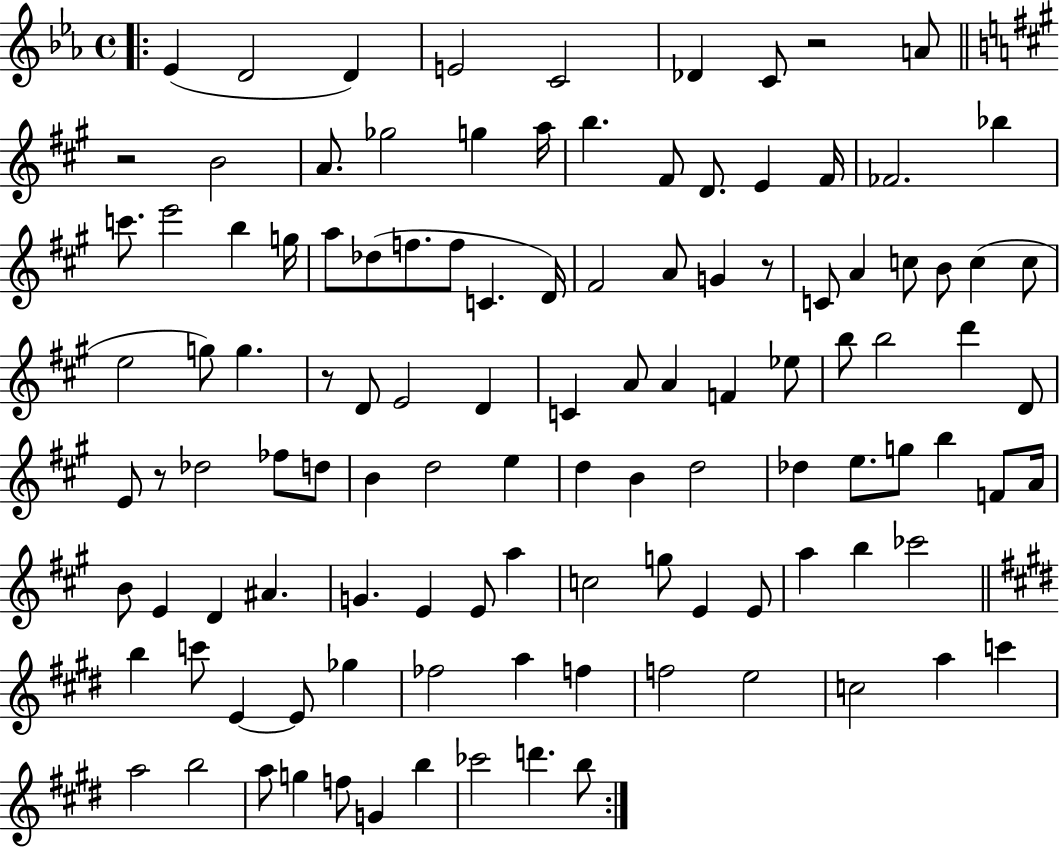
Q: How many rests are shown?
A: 5